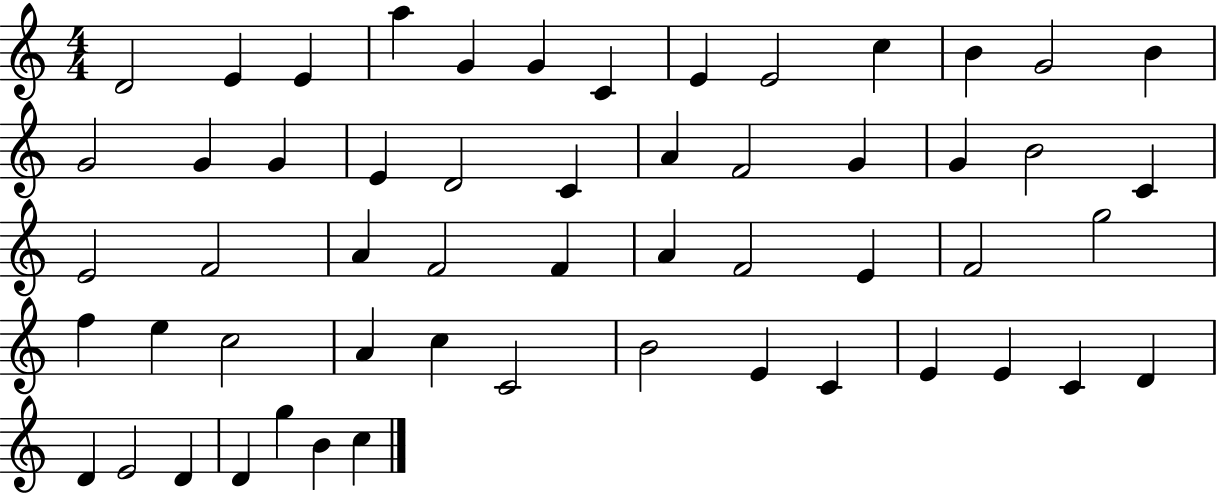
D4/h E4/q E4/q A5/q G4/q G4/q C4/q E4/q E4/h C5/q B4/q G4/h B4/q G4/h G4/q G4/q E4/q D4/h C4/q A4/q F4/h G4/q G4/q B4/h C4/q E4/h F4/h A4/q F4/h F4/q A4/q F4/h E4/q F4/h G5/h F5/q E5/q C5/h A4/q C5/q C4/h B4/h E4/q C4/q E4/q E4/q C4/q D4/q D4/q E4/h D4/q D4/q G5/q B4/q C5/q